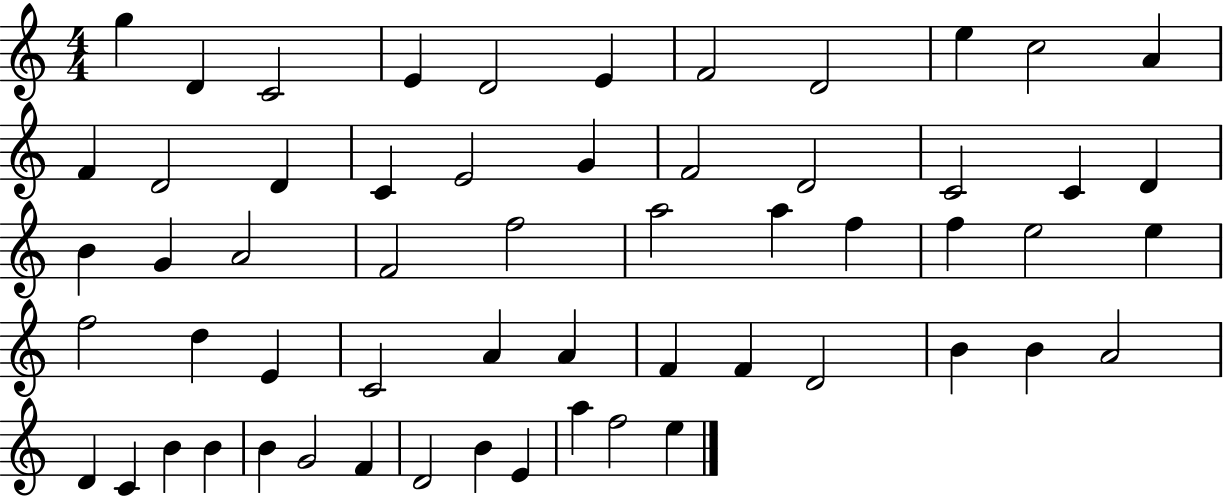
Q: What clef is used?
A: treble